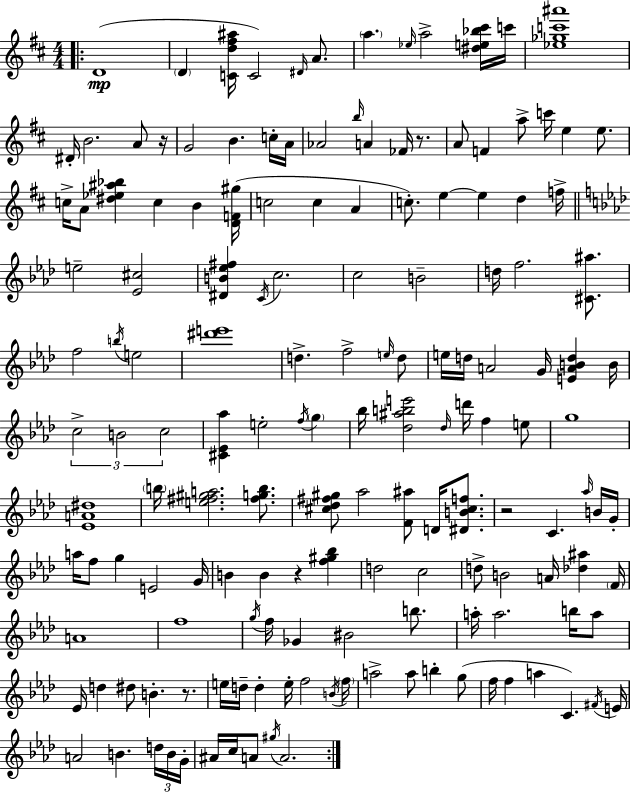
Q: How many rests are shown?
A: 5